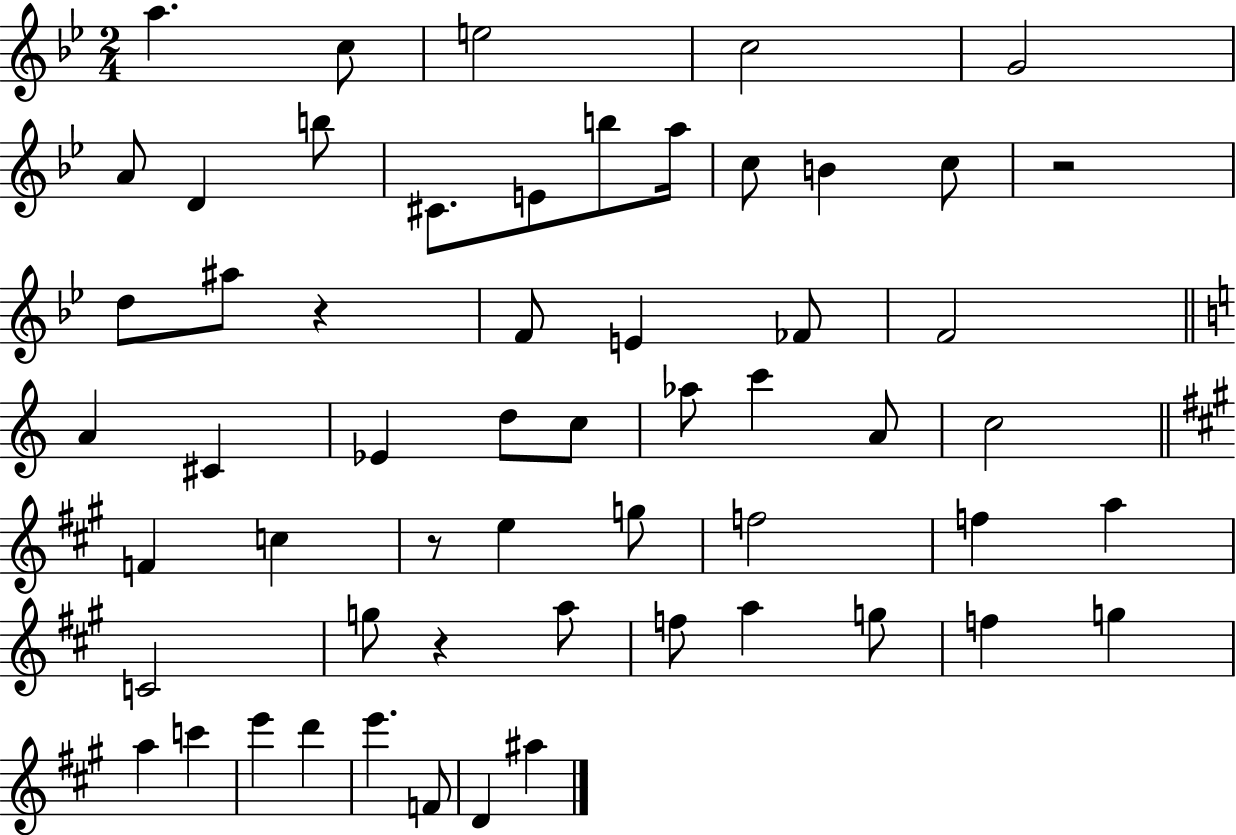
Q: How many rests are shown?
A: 4